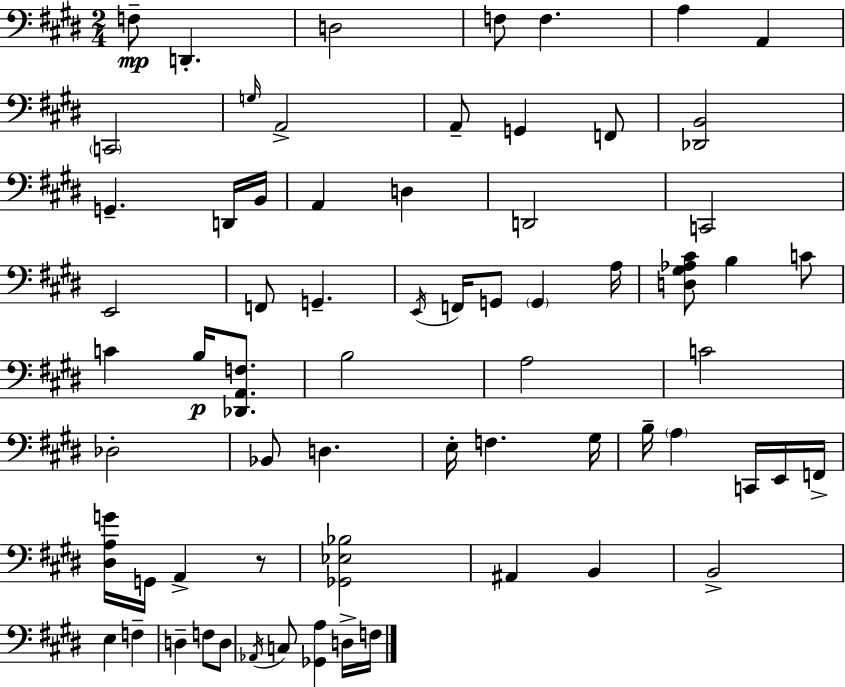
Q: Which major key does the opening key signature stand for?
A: E major